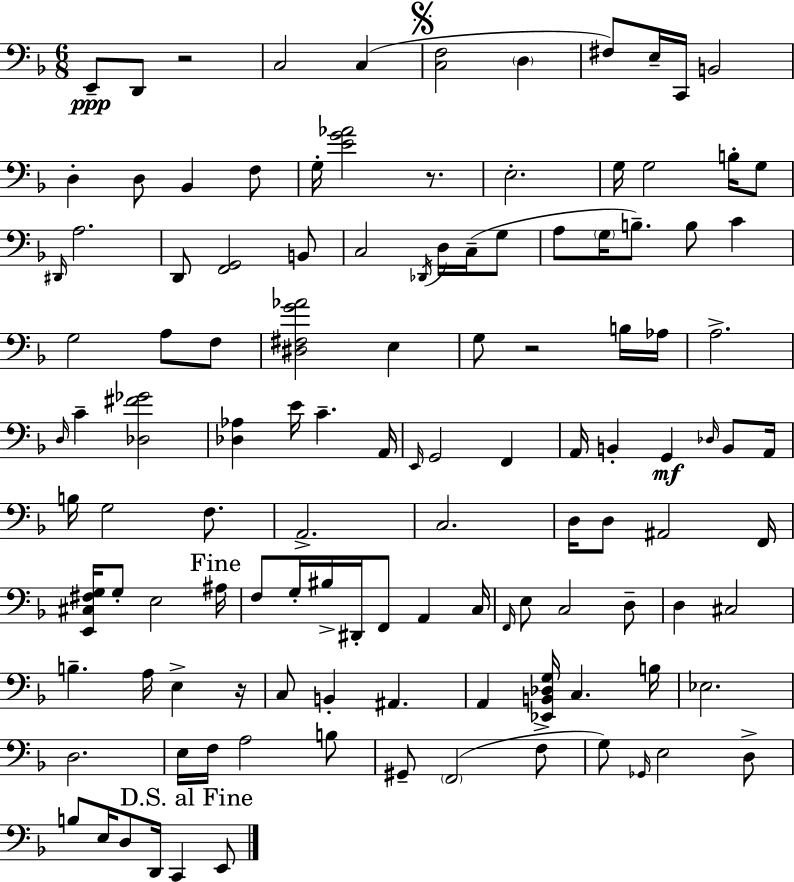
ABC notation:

X:1
T:
M:6/8
L:1/8
K:Dm clef=bass
!ppp!!tenuto!E,, D,, z4 | C,4 (C,2 !segno!| [C,F,]4 D,2 | ^F,) !tenuto!E,/2 C,,/2 =B,,4 |
.D,2 D, B,,2 F, | .G,/2 [EG_A]4 z3/2 | .E,6 | G,/2 G,4 .=B,/2 G, |
{^D,,/2} A,6 | D,, [F,,G,,]4 =B,, | C,4 {/_D,,/2} =D,/2 (!tenuto!C,/2 G, | A, G,/2 !tenuto!=B,3/2) =B, C2 |
G,4 A, F, | [^D,^F,G_A]4 E,2 | G, z4 =B,/2 _A,/2 | !accent!A,6 |
{D,/2} !tenuto!C2 [_D,^F_G]4 | [_D,_A,]2 E/2 !tenuto!C3 =A,,/2 | {E,,/2} G,,4 F,,2 | A,,/2 .=B,,2 !mf!G,,2 {_D,/2} =B,, A,,/2 |
=B,/2 G,4 F,3/2 | !accent!A,,6 | C,6 | D,/2 D, ^A,,4 F,,/2 |
[E,,^C,^F,G,]/2 .G, E,4 ^A,/2 "^Fine"| F, .G,/2 !accent!^B,/2 .^D,,/2 F,, A,,2 C,/2 | {F,,/2} E, C,4 !tenuto!D, | D,2 ^C,4 |
!tenuto!=B,3 A,/2 !accent!E,2 z/2 | C, .=B,,2 ^A,,3 | A,,2 [_E,,=B,,_D,G,]/2 C,3 =B,/2 | _E,6 |
D,6 | E,/2 F,/2 A,4 =B, | !tenuto!^G,, (F,,4 !accent!F, | G,) {_G,,/2} E,4 !accent!D, |
=B, E,/2 D, D,,/2 C,,2 E,, "^D.S. al Fine"|]